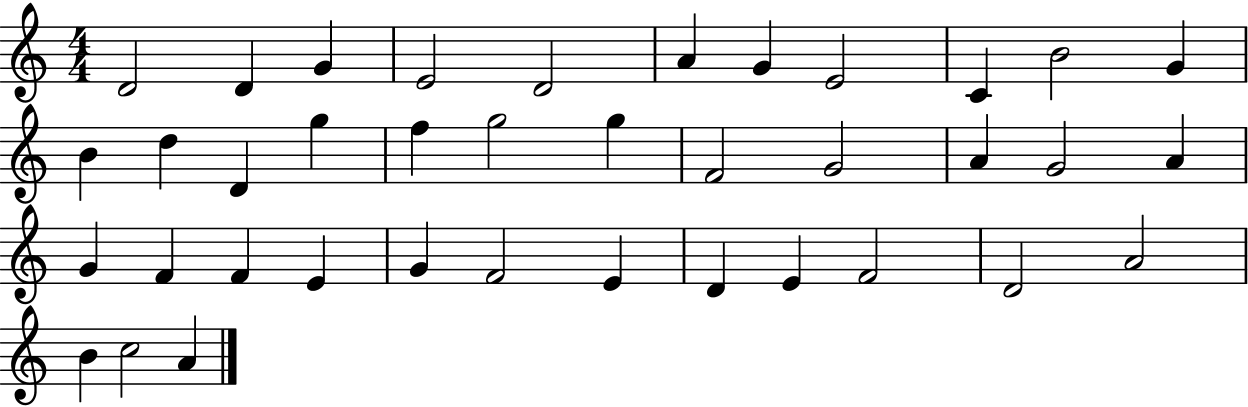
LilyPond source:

{
  \clef treble
  \numericTimeSignature
  \time 4/4
  \key c \major
  d'2 d'4 g'4 | e'2 d'2 | a'4 g'4 e'2 | c'4 b'2 g'4 | \break b'4 d''4 d'4 g''4 | f''4 g''2 g''4 | f'2 g'2 | a'4 g'2 a'4 | \break g'4 f'4 f'4 e'4 | g'4 f'2 e'4 | d'4 e'4 f'2 | d'2 a'2 | \break b'4 c''2 a'4 | \bar "|."
}